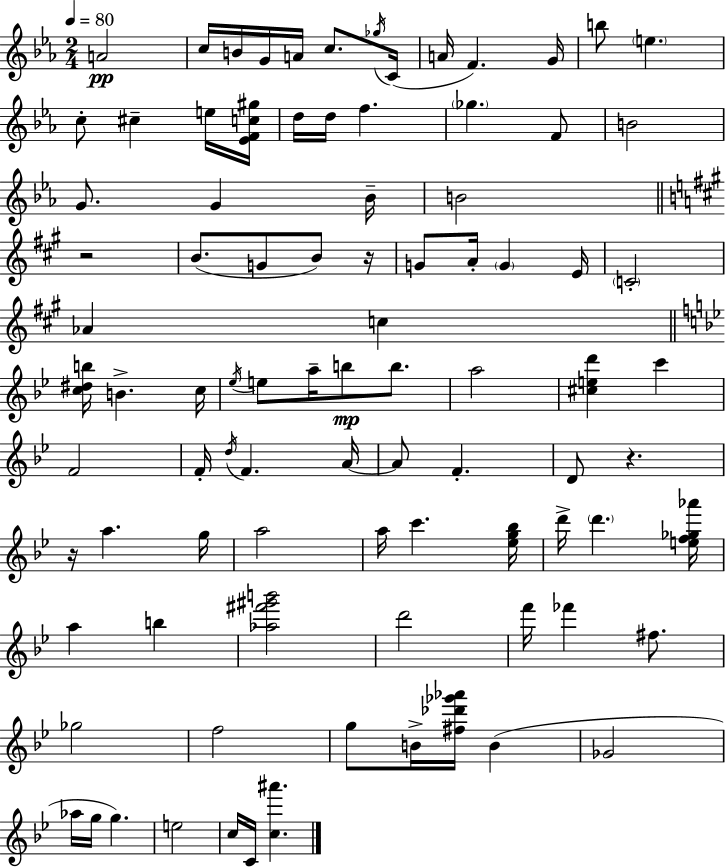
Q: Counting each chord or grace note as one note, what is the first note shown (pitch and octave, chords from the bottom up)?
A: A4